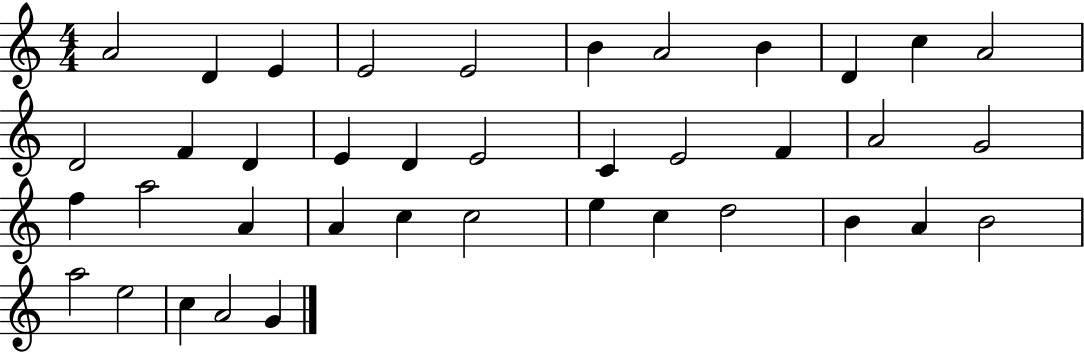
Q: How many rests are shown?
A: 0